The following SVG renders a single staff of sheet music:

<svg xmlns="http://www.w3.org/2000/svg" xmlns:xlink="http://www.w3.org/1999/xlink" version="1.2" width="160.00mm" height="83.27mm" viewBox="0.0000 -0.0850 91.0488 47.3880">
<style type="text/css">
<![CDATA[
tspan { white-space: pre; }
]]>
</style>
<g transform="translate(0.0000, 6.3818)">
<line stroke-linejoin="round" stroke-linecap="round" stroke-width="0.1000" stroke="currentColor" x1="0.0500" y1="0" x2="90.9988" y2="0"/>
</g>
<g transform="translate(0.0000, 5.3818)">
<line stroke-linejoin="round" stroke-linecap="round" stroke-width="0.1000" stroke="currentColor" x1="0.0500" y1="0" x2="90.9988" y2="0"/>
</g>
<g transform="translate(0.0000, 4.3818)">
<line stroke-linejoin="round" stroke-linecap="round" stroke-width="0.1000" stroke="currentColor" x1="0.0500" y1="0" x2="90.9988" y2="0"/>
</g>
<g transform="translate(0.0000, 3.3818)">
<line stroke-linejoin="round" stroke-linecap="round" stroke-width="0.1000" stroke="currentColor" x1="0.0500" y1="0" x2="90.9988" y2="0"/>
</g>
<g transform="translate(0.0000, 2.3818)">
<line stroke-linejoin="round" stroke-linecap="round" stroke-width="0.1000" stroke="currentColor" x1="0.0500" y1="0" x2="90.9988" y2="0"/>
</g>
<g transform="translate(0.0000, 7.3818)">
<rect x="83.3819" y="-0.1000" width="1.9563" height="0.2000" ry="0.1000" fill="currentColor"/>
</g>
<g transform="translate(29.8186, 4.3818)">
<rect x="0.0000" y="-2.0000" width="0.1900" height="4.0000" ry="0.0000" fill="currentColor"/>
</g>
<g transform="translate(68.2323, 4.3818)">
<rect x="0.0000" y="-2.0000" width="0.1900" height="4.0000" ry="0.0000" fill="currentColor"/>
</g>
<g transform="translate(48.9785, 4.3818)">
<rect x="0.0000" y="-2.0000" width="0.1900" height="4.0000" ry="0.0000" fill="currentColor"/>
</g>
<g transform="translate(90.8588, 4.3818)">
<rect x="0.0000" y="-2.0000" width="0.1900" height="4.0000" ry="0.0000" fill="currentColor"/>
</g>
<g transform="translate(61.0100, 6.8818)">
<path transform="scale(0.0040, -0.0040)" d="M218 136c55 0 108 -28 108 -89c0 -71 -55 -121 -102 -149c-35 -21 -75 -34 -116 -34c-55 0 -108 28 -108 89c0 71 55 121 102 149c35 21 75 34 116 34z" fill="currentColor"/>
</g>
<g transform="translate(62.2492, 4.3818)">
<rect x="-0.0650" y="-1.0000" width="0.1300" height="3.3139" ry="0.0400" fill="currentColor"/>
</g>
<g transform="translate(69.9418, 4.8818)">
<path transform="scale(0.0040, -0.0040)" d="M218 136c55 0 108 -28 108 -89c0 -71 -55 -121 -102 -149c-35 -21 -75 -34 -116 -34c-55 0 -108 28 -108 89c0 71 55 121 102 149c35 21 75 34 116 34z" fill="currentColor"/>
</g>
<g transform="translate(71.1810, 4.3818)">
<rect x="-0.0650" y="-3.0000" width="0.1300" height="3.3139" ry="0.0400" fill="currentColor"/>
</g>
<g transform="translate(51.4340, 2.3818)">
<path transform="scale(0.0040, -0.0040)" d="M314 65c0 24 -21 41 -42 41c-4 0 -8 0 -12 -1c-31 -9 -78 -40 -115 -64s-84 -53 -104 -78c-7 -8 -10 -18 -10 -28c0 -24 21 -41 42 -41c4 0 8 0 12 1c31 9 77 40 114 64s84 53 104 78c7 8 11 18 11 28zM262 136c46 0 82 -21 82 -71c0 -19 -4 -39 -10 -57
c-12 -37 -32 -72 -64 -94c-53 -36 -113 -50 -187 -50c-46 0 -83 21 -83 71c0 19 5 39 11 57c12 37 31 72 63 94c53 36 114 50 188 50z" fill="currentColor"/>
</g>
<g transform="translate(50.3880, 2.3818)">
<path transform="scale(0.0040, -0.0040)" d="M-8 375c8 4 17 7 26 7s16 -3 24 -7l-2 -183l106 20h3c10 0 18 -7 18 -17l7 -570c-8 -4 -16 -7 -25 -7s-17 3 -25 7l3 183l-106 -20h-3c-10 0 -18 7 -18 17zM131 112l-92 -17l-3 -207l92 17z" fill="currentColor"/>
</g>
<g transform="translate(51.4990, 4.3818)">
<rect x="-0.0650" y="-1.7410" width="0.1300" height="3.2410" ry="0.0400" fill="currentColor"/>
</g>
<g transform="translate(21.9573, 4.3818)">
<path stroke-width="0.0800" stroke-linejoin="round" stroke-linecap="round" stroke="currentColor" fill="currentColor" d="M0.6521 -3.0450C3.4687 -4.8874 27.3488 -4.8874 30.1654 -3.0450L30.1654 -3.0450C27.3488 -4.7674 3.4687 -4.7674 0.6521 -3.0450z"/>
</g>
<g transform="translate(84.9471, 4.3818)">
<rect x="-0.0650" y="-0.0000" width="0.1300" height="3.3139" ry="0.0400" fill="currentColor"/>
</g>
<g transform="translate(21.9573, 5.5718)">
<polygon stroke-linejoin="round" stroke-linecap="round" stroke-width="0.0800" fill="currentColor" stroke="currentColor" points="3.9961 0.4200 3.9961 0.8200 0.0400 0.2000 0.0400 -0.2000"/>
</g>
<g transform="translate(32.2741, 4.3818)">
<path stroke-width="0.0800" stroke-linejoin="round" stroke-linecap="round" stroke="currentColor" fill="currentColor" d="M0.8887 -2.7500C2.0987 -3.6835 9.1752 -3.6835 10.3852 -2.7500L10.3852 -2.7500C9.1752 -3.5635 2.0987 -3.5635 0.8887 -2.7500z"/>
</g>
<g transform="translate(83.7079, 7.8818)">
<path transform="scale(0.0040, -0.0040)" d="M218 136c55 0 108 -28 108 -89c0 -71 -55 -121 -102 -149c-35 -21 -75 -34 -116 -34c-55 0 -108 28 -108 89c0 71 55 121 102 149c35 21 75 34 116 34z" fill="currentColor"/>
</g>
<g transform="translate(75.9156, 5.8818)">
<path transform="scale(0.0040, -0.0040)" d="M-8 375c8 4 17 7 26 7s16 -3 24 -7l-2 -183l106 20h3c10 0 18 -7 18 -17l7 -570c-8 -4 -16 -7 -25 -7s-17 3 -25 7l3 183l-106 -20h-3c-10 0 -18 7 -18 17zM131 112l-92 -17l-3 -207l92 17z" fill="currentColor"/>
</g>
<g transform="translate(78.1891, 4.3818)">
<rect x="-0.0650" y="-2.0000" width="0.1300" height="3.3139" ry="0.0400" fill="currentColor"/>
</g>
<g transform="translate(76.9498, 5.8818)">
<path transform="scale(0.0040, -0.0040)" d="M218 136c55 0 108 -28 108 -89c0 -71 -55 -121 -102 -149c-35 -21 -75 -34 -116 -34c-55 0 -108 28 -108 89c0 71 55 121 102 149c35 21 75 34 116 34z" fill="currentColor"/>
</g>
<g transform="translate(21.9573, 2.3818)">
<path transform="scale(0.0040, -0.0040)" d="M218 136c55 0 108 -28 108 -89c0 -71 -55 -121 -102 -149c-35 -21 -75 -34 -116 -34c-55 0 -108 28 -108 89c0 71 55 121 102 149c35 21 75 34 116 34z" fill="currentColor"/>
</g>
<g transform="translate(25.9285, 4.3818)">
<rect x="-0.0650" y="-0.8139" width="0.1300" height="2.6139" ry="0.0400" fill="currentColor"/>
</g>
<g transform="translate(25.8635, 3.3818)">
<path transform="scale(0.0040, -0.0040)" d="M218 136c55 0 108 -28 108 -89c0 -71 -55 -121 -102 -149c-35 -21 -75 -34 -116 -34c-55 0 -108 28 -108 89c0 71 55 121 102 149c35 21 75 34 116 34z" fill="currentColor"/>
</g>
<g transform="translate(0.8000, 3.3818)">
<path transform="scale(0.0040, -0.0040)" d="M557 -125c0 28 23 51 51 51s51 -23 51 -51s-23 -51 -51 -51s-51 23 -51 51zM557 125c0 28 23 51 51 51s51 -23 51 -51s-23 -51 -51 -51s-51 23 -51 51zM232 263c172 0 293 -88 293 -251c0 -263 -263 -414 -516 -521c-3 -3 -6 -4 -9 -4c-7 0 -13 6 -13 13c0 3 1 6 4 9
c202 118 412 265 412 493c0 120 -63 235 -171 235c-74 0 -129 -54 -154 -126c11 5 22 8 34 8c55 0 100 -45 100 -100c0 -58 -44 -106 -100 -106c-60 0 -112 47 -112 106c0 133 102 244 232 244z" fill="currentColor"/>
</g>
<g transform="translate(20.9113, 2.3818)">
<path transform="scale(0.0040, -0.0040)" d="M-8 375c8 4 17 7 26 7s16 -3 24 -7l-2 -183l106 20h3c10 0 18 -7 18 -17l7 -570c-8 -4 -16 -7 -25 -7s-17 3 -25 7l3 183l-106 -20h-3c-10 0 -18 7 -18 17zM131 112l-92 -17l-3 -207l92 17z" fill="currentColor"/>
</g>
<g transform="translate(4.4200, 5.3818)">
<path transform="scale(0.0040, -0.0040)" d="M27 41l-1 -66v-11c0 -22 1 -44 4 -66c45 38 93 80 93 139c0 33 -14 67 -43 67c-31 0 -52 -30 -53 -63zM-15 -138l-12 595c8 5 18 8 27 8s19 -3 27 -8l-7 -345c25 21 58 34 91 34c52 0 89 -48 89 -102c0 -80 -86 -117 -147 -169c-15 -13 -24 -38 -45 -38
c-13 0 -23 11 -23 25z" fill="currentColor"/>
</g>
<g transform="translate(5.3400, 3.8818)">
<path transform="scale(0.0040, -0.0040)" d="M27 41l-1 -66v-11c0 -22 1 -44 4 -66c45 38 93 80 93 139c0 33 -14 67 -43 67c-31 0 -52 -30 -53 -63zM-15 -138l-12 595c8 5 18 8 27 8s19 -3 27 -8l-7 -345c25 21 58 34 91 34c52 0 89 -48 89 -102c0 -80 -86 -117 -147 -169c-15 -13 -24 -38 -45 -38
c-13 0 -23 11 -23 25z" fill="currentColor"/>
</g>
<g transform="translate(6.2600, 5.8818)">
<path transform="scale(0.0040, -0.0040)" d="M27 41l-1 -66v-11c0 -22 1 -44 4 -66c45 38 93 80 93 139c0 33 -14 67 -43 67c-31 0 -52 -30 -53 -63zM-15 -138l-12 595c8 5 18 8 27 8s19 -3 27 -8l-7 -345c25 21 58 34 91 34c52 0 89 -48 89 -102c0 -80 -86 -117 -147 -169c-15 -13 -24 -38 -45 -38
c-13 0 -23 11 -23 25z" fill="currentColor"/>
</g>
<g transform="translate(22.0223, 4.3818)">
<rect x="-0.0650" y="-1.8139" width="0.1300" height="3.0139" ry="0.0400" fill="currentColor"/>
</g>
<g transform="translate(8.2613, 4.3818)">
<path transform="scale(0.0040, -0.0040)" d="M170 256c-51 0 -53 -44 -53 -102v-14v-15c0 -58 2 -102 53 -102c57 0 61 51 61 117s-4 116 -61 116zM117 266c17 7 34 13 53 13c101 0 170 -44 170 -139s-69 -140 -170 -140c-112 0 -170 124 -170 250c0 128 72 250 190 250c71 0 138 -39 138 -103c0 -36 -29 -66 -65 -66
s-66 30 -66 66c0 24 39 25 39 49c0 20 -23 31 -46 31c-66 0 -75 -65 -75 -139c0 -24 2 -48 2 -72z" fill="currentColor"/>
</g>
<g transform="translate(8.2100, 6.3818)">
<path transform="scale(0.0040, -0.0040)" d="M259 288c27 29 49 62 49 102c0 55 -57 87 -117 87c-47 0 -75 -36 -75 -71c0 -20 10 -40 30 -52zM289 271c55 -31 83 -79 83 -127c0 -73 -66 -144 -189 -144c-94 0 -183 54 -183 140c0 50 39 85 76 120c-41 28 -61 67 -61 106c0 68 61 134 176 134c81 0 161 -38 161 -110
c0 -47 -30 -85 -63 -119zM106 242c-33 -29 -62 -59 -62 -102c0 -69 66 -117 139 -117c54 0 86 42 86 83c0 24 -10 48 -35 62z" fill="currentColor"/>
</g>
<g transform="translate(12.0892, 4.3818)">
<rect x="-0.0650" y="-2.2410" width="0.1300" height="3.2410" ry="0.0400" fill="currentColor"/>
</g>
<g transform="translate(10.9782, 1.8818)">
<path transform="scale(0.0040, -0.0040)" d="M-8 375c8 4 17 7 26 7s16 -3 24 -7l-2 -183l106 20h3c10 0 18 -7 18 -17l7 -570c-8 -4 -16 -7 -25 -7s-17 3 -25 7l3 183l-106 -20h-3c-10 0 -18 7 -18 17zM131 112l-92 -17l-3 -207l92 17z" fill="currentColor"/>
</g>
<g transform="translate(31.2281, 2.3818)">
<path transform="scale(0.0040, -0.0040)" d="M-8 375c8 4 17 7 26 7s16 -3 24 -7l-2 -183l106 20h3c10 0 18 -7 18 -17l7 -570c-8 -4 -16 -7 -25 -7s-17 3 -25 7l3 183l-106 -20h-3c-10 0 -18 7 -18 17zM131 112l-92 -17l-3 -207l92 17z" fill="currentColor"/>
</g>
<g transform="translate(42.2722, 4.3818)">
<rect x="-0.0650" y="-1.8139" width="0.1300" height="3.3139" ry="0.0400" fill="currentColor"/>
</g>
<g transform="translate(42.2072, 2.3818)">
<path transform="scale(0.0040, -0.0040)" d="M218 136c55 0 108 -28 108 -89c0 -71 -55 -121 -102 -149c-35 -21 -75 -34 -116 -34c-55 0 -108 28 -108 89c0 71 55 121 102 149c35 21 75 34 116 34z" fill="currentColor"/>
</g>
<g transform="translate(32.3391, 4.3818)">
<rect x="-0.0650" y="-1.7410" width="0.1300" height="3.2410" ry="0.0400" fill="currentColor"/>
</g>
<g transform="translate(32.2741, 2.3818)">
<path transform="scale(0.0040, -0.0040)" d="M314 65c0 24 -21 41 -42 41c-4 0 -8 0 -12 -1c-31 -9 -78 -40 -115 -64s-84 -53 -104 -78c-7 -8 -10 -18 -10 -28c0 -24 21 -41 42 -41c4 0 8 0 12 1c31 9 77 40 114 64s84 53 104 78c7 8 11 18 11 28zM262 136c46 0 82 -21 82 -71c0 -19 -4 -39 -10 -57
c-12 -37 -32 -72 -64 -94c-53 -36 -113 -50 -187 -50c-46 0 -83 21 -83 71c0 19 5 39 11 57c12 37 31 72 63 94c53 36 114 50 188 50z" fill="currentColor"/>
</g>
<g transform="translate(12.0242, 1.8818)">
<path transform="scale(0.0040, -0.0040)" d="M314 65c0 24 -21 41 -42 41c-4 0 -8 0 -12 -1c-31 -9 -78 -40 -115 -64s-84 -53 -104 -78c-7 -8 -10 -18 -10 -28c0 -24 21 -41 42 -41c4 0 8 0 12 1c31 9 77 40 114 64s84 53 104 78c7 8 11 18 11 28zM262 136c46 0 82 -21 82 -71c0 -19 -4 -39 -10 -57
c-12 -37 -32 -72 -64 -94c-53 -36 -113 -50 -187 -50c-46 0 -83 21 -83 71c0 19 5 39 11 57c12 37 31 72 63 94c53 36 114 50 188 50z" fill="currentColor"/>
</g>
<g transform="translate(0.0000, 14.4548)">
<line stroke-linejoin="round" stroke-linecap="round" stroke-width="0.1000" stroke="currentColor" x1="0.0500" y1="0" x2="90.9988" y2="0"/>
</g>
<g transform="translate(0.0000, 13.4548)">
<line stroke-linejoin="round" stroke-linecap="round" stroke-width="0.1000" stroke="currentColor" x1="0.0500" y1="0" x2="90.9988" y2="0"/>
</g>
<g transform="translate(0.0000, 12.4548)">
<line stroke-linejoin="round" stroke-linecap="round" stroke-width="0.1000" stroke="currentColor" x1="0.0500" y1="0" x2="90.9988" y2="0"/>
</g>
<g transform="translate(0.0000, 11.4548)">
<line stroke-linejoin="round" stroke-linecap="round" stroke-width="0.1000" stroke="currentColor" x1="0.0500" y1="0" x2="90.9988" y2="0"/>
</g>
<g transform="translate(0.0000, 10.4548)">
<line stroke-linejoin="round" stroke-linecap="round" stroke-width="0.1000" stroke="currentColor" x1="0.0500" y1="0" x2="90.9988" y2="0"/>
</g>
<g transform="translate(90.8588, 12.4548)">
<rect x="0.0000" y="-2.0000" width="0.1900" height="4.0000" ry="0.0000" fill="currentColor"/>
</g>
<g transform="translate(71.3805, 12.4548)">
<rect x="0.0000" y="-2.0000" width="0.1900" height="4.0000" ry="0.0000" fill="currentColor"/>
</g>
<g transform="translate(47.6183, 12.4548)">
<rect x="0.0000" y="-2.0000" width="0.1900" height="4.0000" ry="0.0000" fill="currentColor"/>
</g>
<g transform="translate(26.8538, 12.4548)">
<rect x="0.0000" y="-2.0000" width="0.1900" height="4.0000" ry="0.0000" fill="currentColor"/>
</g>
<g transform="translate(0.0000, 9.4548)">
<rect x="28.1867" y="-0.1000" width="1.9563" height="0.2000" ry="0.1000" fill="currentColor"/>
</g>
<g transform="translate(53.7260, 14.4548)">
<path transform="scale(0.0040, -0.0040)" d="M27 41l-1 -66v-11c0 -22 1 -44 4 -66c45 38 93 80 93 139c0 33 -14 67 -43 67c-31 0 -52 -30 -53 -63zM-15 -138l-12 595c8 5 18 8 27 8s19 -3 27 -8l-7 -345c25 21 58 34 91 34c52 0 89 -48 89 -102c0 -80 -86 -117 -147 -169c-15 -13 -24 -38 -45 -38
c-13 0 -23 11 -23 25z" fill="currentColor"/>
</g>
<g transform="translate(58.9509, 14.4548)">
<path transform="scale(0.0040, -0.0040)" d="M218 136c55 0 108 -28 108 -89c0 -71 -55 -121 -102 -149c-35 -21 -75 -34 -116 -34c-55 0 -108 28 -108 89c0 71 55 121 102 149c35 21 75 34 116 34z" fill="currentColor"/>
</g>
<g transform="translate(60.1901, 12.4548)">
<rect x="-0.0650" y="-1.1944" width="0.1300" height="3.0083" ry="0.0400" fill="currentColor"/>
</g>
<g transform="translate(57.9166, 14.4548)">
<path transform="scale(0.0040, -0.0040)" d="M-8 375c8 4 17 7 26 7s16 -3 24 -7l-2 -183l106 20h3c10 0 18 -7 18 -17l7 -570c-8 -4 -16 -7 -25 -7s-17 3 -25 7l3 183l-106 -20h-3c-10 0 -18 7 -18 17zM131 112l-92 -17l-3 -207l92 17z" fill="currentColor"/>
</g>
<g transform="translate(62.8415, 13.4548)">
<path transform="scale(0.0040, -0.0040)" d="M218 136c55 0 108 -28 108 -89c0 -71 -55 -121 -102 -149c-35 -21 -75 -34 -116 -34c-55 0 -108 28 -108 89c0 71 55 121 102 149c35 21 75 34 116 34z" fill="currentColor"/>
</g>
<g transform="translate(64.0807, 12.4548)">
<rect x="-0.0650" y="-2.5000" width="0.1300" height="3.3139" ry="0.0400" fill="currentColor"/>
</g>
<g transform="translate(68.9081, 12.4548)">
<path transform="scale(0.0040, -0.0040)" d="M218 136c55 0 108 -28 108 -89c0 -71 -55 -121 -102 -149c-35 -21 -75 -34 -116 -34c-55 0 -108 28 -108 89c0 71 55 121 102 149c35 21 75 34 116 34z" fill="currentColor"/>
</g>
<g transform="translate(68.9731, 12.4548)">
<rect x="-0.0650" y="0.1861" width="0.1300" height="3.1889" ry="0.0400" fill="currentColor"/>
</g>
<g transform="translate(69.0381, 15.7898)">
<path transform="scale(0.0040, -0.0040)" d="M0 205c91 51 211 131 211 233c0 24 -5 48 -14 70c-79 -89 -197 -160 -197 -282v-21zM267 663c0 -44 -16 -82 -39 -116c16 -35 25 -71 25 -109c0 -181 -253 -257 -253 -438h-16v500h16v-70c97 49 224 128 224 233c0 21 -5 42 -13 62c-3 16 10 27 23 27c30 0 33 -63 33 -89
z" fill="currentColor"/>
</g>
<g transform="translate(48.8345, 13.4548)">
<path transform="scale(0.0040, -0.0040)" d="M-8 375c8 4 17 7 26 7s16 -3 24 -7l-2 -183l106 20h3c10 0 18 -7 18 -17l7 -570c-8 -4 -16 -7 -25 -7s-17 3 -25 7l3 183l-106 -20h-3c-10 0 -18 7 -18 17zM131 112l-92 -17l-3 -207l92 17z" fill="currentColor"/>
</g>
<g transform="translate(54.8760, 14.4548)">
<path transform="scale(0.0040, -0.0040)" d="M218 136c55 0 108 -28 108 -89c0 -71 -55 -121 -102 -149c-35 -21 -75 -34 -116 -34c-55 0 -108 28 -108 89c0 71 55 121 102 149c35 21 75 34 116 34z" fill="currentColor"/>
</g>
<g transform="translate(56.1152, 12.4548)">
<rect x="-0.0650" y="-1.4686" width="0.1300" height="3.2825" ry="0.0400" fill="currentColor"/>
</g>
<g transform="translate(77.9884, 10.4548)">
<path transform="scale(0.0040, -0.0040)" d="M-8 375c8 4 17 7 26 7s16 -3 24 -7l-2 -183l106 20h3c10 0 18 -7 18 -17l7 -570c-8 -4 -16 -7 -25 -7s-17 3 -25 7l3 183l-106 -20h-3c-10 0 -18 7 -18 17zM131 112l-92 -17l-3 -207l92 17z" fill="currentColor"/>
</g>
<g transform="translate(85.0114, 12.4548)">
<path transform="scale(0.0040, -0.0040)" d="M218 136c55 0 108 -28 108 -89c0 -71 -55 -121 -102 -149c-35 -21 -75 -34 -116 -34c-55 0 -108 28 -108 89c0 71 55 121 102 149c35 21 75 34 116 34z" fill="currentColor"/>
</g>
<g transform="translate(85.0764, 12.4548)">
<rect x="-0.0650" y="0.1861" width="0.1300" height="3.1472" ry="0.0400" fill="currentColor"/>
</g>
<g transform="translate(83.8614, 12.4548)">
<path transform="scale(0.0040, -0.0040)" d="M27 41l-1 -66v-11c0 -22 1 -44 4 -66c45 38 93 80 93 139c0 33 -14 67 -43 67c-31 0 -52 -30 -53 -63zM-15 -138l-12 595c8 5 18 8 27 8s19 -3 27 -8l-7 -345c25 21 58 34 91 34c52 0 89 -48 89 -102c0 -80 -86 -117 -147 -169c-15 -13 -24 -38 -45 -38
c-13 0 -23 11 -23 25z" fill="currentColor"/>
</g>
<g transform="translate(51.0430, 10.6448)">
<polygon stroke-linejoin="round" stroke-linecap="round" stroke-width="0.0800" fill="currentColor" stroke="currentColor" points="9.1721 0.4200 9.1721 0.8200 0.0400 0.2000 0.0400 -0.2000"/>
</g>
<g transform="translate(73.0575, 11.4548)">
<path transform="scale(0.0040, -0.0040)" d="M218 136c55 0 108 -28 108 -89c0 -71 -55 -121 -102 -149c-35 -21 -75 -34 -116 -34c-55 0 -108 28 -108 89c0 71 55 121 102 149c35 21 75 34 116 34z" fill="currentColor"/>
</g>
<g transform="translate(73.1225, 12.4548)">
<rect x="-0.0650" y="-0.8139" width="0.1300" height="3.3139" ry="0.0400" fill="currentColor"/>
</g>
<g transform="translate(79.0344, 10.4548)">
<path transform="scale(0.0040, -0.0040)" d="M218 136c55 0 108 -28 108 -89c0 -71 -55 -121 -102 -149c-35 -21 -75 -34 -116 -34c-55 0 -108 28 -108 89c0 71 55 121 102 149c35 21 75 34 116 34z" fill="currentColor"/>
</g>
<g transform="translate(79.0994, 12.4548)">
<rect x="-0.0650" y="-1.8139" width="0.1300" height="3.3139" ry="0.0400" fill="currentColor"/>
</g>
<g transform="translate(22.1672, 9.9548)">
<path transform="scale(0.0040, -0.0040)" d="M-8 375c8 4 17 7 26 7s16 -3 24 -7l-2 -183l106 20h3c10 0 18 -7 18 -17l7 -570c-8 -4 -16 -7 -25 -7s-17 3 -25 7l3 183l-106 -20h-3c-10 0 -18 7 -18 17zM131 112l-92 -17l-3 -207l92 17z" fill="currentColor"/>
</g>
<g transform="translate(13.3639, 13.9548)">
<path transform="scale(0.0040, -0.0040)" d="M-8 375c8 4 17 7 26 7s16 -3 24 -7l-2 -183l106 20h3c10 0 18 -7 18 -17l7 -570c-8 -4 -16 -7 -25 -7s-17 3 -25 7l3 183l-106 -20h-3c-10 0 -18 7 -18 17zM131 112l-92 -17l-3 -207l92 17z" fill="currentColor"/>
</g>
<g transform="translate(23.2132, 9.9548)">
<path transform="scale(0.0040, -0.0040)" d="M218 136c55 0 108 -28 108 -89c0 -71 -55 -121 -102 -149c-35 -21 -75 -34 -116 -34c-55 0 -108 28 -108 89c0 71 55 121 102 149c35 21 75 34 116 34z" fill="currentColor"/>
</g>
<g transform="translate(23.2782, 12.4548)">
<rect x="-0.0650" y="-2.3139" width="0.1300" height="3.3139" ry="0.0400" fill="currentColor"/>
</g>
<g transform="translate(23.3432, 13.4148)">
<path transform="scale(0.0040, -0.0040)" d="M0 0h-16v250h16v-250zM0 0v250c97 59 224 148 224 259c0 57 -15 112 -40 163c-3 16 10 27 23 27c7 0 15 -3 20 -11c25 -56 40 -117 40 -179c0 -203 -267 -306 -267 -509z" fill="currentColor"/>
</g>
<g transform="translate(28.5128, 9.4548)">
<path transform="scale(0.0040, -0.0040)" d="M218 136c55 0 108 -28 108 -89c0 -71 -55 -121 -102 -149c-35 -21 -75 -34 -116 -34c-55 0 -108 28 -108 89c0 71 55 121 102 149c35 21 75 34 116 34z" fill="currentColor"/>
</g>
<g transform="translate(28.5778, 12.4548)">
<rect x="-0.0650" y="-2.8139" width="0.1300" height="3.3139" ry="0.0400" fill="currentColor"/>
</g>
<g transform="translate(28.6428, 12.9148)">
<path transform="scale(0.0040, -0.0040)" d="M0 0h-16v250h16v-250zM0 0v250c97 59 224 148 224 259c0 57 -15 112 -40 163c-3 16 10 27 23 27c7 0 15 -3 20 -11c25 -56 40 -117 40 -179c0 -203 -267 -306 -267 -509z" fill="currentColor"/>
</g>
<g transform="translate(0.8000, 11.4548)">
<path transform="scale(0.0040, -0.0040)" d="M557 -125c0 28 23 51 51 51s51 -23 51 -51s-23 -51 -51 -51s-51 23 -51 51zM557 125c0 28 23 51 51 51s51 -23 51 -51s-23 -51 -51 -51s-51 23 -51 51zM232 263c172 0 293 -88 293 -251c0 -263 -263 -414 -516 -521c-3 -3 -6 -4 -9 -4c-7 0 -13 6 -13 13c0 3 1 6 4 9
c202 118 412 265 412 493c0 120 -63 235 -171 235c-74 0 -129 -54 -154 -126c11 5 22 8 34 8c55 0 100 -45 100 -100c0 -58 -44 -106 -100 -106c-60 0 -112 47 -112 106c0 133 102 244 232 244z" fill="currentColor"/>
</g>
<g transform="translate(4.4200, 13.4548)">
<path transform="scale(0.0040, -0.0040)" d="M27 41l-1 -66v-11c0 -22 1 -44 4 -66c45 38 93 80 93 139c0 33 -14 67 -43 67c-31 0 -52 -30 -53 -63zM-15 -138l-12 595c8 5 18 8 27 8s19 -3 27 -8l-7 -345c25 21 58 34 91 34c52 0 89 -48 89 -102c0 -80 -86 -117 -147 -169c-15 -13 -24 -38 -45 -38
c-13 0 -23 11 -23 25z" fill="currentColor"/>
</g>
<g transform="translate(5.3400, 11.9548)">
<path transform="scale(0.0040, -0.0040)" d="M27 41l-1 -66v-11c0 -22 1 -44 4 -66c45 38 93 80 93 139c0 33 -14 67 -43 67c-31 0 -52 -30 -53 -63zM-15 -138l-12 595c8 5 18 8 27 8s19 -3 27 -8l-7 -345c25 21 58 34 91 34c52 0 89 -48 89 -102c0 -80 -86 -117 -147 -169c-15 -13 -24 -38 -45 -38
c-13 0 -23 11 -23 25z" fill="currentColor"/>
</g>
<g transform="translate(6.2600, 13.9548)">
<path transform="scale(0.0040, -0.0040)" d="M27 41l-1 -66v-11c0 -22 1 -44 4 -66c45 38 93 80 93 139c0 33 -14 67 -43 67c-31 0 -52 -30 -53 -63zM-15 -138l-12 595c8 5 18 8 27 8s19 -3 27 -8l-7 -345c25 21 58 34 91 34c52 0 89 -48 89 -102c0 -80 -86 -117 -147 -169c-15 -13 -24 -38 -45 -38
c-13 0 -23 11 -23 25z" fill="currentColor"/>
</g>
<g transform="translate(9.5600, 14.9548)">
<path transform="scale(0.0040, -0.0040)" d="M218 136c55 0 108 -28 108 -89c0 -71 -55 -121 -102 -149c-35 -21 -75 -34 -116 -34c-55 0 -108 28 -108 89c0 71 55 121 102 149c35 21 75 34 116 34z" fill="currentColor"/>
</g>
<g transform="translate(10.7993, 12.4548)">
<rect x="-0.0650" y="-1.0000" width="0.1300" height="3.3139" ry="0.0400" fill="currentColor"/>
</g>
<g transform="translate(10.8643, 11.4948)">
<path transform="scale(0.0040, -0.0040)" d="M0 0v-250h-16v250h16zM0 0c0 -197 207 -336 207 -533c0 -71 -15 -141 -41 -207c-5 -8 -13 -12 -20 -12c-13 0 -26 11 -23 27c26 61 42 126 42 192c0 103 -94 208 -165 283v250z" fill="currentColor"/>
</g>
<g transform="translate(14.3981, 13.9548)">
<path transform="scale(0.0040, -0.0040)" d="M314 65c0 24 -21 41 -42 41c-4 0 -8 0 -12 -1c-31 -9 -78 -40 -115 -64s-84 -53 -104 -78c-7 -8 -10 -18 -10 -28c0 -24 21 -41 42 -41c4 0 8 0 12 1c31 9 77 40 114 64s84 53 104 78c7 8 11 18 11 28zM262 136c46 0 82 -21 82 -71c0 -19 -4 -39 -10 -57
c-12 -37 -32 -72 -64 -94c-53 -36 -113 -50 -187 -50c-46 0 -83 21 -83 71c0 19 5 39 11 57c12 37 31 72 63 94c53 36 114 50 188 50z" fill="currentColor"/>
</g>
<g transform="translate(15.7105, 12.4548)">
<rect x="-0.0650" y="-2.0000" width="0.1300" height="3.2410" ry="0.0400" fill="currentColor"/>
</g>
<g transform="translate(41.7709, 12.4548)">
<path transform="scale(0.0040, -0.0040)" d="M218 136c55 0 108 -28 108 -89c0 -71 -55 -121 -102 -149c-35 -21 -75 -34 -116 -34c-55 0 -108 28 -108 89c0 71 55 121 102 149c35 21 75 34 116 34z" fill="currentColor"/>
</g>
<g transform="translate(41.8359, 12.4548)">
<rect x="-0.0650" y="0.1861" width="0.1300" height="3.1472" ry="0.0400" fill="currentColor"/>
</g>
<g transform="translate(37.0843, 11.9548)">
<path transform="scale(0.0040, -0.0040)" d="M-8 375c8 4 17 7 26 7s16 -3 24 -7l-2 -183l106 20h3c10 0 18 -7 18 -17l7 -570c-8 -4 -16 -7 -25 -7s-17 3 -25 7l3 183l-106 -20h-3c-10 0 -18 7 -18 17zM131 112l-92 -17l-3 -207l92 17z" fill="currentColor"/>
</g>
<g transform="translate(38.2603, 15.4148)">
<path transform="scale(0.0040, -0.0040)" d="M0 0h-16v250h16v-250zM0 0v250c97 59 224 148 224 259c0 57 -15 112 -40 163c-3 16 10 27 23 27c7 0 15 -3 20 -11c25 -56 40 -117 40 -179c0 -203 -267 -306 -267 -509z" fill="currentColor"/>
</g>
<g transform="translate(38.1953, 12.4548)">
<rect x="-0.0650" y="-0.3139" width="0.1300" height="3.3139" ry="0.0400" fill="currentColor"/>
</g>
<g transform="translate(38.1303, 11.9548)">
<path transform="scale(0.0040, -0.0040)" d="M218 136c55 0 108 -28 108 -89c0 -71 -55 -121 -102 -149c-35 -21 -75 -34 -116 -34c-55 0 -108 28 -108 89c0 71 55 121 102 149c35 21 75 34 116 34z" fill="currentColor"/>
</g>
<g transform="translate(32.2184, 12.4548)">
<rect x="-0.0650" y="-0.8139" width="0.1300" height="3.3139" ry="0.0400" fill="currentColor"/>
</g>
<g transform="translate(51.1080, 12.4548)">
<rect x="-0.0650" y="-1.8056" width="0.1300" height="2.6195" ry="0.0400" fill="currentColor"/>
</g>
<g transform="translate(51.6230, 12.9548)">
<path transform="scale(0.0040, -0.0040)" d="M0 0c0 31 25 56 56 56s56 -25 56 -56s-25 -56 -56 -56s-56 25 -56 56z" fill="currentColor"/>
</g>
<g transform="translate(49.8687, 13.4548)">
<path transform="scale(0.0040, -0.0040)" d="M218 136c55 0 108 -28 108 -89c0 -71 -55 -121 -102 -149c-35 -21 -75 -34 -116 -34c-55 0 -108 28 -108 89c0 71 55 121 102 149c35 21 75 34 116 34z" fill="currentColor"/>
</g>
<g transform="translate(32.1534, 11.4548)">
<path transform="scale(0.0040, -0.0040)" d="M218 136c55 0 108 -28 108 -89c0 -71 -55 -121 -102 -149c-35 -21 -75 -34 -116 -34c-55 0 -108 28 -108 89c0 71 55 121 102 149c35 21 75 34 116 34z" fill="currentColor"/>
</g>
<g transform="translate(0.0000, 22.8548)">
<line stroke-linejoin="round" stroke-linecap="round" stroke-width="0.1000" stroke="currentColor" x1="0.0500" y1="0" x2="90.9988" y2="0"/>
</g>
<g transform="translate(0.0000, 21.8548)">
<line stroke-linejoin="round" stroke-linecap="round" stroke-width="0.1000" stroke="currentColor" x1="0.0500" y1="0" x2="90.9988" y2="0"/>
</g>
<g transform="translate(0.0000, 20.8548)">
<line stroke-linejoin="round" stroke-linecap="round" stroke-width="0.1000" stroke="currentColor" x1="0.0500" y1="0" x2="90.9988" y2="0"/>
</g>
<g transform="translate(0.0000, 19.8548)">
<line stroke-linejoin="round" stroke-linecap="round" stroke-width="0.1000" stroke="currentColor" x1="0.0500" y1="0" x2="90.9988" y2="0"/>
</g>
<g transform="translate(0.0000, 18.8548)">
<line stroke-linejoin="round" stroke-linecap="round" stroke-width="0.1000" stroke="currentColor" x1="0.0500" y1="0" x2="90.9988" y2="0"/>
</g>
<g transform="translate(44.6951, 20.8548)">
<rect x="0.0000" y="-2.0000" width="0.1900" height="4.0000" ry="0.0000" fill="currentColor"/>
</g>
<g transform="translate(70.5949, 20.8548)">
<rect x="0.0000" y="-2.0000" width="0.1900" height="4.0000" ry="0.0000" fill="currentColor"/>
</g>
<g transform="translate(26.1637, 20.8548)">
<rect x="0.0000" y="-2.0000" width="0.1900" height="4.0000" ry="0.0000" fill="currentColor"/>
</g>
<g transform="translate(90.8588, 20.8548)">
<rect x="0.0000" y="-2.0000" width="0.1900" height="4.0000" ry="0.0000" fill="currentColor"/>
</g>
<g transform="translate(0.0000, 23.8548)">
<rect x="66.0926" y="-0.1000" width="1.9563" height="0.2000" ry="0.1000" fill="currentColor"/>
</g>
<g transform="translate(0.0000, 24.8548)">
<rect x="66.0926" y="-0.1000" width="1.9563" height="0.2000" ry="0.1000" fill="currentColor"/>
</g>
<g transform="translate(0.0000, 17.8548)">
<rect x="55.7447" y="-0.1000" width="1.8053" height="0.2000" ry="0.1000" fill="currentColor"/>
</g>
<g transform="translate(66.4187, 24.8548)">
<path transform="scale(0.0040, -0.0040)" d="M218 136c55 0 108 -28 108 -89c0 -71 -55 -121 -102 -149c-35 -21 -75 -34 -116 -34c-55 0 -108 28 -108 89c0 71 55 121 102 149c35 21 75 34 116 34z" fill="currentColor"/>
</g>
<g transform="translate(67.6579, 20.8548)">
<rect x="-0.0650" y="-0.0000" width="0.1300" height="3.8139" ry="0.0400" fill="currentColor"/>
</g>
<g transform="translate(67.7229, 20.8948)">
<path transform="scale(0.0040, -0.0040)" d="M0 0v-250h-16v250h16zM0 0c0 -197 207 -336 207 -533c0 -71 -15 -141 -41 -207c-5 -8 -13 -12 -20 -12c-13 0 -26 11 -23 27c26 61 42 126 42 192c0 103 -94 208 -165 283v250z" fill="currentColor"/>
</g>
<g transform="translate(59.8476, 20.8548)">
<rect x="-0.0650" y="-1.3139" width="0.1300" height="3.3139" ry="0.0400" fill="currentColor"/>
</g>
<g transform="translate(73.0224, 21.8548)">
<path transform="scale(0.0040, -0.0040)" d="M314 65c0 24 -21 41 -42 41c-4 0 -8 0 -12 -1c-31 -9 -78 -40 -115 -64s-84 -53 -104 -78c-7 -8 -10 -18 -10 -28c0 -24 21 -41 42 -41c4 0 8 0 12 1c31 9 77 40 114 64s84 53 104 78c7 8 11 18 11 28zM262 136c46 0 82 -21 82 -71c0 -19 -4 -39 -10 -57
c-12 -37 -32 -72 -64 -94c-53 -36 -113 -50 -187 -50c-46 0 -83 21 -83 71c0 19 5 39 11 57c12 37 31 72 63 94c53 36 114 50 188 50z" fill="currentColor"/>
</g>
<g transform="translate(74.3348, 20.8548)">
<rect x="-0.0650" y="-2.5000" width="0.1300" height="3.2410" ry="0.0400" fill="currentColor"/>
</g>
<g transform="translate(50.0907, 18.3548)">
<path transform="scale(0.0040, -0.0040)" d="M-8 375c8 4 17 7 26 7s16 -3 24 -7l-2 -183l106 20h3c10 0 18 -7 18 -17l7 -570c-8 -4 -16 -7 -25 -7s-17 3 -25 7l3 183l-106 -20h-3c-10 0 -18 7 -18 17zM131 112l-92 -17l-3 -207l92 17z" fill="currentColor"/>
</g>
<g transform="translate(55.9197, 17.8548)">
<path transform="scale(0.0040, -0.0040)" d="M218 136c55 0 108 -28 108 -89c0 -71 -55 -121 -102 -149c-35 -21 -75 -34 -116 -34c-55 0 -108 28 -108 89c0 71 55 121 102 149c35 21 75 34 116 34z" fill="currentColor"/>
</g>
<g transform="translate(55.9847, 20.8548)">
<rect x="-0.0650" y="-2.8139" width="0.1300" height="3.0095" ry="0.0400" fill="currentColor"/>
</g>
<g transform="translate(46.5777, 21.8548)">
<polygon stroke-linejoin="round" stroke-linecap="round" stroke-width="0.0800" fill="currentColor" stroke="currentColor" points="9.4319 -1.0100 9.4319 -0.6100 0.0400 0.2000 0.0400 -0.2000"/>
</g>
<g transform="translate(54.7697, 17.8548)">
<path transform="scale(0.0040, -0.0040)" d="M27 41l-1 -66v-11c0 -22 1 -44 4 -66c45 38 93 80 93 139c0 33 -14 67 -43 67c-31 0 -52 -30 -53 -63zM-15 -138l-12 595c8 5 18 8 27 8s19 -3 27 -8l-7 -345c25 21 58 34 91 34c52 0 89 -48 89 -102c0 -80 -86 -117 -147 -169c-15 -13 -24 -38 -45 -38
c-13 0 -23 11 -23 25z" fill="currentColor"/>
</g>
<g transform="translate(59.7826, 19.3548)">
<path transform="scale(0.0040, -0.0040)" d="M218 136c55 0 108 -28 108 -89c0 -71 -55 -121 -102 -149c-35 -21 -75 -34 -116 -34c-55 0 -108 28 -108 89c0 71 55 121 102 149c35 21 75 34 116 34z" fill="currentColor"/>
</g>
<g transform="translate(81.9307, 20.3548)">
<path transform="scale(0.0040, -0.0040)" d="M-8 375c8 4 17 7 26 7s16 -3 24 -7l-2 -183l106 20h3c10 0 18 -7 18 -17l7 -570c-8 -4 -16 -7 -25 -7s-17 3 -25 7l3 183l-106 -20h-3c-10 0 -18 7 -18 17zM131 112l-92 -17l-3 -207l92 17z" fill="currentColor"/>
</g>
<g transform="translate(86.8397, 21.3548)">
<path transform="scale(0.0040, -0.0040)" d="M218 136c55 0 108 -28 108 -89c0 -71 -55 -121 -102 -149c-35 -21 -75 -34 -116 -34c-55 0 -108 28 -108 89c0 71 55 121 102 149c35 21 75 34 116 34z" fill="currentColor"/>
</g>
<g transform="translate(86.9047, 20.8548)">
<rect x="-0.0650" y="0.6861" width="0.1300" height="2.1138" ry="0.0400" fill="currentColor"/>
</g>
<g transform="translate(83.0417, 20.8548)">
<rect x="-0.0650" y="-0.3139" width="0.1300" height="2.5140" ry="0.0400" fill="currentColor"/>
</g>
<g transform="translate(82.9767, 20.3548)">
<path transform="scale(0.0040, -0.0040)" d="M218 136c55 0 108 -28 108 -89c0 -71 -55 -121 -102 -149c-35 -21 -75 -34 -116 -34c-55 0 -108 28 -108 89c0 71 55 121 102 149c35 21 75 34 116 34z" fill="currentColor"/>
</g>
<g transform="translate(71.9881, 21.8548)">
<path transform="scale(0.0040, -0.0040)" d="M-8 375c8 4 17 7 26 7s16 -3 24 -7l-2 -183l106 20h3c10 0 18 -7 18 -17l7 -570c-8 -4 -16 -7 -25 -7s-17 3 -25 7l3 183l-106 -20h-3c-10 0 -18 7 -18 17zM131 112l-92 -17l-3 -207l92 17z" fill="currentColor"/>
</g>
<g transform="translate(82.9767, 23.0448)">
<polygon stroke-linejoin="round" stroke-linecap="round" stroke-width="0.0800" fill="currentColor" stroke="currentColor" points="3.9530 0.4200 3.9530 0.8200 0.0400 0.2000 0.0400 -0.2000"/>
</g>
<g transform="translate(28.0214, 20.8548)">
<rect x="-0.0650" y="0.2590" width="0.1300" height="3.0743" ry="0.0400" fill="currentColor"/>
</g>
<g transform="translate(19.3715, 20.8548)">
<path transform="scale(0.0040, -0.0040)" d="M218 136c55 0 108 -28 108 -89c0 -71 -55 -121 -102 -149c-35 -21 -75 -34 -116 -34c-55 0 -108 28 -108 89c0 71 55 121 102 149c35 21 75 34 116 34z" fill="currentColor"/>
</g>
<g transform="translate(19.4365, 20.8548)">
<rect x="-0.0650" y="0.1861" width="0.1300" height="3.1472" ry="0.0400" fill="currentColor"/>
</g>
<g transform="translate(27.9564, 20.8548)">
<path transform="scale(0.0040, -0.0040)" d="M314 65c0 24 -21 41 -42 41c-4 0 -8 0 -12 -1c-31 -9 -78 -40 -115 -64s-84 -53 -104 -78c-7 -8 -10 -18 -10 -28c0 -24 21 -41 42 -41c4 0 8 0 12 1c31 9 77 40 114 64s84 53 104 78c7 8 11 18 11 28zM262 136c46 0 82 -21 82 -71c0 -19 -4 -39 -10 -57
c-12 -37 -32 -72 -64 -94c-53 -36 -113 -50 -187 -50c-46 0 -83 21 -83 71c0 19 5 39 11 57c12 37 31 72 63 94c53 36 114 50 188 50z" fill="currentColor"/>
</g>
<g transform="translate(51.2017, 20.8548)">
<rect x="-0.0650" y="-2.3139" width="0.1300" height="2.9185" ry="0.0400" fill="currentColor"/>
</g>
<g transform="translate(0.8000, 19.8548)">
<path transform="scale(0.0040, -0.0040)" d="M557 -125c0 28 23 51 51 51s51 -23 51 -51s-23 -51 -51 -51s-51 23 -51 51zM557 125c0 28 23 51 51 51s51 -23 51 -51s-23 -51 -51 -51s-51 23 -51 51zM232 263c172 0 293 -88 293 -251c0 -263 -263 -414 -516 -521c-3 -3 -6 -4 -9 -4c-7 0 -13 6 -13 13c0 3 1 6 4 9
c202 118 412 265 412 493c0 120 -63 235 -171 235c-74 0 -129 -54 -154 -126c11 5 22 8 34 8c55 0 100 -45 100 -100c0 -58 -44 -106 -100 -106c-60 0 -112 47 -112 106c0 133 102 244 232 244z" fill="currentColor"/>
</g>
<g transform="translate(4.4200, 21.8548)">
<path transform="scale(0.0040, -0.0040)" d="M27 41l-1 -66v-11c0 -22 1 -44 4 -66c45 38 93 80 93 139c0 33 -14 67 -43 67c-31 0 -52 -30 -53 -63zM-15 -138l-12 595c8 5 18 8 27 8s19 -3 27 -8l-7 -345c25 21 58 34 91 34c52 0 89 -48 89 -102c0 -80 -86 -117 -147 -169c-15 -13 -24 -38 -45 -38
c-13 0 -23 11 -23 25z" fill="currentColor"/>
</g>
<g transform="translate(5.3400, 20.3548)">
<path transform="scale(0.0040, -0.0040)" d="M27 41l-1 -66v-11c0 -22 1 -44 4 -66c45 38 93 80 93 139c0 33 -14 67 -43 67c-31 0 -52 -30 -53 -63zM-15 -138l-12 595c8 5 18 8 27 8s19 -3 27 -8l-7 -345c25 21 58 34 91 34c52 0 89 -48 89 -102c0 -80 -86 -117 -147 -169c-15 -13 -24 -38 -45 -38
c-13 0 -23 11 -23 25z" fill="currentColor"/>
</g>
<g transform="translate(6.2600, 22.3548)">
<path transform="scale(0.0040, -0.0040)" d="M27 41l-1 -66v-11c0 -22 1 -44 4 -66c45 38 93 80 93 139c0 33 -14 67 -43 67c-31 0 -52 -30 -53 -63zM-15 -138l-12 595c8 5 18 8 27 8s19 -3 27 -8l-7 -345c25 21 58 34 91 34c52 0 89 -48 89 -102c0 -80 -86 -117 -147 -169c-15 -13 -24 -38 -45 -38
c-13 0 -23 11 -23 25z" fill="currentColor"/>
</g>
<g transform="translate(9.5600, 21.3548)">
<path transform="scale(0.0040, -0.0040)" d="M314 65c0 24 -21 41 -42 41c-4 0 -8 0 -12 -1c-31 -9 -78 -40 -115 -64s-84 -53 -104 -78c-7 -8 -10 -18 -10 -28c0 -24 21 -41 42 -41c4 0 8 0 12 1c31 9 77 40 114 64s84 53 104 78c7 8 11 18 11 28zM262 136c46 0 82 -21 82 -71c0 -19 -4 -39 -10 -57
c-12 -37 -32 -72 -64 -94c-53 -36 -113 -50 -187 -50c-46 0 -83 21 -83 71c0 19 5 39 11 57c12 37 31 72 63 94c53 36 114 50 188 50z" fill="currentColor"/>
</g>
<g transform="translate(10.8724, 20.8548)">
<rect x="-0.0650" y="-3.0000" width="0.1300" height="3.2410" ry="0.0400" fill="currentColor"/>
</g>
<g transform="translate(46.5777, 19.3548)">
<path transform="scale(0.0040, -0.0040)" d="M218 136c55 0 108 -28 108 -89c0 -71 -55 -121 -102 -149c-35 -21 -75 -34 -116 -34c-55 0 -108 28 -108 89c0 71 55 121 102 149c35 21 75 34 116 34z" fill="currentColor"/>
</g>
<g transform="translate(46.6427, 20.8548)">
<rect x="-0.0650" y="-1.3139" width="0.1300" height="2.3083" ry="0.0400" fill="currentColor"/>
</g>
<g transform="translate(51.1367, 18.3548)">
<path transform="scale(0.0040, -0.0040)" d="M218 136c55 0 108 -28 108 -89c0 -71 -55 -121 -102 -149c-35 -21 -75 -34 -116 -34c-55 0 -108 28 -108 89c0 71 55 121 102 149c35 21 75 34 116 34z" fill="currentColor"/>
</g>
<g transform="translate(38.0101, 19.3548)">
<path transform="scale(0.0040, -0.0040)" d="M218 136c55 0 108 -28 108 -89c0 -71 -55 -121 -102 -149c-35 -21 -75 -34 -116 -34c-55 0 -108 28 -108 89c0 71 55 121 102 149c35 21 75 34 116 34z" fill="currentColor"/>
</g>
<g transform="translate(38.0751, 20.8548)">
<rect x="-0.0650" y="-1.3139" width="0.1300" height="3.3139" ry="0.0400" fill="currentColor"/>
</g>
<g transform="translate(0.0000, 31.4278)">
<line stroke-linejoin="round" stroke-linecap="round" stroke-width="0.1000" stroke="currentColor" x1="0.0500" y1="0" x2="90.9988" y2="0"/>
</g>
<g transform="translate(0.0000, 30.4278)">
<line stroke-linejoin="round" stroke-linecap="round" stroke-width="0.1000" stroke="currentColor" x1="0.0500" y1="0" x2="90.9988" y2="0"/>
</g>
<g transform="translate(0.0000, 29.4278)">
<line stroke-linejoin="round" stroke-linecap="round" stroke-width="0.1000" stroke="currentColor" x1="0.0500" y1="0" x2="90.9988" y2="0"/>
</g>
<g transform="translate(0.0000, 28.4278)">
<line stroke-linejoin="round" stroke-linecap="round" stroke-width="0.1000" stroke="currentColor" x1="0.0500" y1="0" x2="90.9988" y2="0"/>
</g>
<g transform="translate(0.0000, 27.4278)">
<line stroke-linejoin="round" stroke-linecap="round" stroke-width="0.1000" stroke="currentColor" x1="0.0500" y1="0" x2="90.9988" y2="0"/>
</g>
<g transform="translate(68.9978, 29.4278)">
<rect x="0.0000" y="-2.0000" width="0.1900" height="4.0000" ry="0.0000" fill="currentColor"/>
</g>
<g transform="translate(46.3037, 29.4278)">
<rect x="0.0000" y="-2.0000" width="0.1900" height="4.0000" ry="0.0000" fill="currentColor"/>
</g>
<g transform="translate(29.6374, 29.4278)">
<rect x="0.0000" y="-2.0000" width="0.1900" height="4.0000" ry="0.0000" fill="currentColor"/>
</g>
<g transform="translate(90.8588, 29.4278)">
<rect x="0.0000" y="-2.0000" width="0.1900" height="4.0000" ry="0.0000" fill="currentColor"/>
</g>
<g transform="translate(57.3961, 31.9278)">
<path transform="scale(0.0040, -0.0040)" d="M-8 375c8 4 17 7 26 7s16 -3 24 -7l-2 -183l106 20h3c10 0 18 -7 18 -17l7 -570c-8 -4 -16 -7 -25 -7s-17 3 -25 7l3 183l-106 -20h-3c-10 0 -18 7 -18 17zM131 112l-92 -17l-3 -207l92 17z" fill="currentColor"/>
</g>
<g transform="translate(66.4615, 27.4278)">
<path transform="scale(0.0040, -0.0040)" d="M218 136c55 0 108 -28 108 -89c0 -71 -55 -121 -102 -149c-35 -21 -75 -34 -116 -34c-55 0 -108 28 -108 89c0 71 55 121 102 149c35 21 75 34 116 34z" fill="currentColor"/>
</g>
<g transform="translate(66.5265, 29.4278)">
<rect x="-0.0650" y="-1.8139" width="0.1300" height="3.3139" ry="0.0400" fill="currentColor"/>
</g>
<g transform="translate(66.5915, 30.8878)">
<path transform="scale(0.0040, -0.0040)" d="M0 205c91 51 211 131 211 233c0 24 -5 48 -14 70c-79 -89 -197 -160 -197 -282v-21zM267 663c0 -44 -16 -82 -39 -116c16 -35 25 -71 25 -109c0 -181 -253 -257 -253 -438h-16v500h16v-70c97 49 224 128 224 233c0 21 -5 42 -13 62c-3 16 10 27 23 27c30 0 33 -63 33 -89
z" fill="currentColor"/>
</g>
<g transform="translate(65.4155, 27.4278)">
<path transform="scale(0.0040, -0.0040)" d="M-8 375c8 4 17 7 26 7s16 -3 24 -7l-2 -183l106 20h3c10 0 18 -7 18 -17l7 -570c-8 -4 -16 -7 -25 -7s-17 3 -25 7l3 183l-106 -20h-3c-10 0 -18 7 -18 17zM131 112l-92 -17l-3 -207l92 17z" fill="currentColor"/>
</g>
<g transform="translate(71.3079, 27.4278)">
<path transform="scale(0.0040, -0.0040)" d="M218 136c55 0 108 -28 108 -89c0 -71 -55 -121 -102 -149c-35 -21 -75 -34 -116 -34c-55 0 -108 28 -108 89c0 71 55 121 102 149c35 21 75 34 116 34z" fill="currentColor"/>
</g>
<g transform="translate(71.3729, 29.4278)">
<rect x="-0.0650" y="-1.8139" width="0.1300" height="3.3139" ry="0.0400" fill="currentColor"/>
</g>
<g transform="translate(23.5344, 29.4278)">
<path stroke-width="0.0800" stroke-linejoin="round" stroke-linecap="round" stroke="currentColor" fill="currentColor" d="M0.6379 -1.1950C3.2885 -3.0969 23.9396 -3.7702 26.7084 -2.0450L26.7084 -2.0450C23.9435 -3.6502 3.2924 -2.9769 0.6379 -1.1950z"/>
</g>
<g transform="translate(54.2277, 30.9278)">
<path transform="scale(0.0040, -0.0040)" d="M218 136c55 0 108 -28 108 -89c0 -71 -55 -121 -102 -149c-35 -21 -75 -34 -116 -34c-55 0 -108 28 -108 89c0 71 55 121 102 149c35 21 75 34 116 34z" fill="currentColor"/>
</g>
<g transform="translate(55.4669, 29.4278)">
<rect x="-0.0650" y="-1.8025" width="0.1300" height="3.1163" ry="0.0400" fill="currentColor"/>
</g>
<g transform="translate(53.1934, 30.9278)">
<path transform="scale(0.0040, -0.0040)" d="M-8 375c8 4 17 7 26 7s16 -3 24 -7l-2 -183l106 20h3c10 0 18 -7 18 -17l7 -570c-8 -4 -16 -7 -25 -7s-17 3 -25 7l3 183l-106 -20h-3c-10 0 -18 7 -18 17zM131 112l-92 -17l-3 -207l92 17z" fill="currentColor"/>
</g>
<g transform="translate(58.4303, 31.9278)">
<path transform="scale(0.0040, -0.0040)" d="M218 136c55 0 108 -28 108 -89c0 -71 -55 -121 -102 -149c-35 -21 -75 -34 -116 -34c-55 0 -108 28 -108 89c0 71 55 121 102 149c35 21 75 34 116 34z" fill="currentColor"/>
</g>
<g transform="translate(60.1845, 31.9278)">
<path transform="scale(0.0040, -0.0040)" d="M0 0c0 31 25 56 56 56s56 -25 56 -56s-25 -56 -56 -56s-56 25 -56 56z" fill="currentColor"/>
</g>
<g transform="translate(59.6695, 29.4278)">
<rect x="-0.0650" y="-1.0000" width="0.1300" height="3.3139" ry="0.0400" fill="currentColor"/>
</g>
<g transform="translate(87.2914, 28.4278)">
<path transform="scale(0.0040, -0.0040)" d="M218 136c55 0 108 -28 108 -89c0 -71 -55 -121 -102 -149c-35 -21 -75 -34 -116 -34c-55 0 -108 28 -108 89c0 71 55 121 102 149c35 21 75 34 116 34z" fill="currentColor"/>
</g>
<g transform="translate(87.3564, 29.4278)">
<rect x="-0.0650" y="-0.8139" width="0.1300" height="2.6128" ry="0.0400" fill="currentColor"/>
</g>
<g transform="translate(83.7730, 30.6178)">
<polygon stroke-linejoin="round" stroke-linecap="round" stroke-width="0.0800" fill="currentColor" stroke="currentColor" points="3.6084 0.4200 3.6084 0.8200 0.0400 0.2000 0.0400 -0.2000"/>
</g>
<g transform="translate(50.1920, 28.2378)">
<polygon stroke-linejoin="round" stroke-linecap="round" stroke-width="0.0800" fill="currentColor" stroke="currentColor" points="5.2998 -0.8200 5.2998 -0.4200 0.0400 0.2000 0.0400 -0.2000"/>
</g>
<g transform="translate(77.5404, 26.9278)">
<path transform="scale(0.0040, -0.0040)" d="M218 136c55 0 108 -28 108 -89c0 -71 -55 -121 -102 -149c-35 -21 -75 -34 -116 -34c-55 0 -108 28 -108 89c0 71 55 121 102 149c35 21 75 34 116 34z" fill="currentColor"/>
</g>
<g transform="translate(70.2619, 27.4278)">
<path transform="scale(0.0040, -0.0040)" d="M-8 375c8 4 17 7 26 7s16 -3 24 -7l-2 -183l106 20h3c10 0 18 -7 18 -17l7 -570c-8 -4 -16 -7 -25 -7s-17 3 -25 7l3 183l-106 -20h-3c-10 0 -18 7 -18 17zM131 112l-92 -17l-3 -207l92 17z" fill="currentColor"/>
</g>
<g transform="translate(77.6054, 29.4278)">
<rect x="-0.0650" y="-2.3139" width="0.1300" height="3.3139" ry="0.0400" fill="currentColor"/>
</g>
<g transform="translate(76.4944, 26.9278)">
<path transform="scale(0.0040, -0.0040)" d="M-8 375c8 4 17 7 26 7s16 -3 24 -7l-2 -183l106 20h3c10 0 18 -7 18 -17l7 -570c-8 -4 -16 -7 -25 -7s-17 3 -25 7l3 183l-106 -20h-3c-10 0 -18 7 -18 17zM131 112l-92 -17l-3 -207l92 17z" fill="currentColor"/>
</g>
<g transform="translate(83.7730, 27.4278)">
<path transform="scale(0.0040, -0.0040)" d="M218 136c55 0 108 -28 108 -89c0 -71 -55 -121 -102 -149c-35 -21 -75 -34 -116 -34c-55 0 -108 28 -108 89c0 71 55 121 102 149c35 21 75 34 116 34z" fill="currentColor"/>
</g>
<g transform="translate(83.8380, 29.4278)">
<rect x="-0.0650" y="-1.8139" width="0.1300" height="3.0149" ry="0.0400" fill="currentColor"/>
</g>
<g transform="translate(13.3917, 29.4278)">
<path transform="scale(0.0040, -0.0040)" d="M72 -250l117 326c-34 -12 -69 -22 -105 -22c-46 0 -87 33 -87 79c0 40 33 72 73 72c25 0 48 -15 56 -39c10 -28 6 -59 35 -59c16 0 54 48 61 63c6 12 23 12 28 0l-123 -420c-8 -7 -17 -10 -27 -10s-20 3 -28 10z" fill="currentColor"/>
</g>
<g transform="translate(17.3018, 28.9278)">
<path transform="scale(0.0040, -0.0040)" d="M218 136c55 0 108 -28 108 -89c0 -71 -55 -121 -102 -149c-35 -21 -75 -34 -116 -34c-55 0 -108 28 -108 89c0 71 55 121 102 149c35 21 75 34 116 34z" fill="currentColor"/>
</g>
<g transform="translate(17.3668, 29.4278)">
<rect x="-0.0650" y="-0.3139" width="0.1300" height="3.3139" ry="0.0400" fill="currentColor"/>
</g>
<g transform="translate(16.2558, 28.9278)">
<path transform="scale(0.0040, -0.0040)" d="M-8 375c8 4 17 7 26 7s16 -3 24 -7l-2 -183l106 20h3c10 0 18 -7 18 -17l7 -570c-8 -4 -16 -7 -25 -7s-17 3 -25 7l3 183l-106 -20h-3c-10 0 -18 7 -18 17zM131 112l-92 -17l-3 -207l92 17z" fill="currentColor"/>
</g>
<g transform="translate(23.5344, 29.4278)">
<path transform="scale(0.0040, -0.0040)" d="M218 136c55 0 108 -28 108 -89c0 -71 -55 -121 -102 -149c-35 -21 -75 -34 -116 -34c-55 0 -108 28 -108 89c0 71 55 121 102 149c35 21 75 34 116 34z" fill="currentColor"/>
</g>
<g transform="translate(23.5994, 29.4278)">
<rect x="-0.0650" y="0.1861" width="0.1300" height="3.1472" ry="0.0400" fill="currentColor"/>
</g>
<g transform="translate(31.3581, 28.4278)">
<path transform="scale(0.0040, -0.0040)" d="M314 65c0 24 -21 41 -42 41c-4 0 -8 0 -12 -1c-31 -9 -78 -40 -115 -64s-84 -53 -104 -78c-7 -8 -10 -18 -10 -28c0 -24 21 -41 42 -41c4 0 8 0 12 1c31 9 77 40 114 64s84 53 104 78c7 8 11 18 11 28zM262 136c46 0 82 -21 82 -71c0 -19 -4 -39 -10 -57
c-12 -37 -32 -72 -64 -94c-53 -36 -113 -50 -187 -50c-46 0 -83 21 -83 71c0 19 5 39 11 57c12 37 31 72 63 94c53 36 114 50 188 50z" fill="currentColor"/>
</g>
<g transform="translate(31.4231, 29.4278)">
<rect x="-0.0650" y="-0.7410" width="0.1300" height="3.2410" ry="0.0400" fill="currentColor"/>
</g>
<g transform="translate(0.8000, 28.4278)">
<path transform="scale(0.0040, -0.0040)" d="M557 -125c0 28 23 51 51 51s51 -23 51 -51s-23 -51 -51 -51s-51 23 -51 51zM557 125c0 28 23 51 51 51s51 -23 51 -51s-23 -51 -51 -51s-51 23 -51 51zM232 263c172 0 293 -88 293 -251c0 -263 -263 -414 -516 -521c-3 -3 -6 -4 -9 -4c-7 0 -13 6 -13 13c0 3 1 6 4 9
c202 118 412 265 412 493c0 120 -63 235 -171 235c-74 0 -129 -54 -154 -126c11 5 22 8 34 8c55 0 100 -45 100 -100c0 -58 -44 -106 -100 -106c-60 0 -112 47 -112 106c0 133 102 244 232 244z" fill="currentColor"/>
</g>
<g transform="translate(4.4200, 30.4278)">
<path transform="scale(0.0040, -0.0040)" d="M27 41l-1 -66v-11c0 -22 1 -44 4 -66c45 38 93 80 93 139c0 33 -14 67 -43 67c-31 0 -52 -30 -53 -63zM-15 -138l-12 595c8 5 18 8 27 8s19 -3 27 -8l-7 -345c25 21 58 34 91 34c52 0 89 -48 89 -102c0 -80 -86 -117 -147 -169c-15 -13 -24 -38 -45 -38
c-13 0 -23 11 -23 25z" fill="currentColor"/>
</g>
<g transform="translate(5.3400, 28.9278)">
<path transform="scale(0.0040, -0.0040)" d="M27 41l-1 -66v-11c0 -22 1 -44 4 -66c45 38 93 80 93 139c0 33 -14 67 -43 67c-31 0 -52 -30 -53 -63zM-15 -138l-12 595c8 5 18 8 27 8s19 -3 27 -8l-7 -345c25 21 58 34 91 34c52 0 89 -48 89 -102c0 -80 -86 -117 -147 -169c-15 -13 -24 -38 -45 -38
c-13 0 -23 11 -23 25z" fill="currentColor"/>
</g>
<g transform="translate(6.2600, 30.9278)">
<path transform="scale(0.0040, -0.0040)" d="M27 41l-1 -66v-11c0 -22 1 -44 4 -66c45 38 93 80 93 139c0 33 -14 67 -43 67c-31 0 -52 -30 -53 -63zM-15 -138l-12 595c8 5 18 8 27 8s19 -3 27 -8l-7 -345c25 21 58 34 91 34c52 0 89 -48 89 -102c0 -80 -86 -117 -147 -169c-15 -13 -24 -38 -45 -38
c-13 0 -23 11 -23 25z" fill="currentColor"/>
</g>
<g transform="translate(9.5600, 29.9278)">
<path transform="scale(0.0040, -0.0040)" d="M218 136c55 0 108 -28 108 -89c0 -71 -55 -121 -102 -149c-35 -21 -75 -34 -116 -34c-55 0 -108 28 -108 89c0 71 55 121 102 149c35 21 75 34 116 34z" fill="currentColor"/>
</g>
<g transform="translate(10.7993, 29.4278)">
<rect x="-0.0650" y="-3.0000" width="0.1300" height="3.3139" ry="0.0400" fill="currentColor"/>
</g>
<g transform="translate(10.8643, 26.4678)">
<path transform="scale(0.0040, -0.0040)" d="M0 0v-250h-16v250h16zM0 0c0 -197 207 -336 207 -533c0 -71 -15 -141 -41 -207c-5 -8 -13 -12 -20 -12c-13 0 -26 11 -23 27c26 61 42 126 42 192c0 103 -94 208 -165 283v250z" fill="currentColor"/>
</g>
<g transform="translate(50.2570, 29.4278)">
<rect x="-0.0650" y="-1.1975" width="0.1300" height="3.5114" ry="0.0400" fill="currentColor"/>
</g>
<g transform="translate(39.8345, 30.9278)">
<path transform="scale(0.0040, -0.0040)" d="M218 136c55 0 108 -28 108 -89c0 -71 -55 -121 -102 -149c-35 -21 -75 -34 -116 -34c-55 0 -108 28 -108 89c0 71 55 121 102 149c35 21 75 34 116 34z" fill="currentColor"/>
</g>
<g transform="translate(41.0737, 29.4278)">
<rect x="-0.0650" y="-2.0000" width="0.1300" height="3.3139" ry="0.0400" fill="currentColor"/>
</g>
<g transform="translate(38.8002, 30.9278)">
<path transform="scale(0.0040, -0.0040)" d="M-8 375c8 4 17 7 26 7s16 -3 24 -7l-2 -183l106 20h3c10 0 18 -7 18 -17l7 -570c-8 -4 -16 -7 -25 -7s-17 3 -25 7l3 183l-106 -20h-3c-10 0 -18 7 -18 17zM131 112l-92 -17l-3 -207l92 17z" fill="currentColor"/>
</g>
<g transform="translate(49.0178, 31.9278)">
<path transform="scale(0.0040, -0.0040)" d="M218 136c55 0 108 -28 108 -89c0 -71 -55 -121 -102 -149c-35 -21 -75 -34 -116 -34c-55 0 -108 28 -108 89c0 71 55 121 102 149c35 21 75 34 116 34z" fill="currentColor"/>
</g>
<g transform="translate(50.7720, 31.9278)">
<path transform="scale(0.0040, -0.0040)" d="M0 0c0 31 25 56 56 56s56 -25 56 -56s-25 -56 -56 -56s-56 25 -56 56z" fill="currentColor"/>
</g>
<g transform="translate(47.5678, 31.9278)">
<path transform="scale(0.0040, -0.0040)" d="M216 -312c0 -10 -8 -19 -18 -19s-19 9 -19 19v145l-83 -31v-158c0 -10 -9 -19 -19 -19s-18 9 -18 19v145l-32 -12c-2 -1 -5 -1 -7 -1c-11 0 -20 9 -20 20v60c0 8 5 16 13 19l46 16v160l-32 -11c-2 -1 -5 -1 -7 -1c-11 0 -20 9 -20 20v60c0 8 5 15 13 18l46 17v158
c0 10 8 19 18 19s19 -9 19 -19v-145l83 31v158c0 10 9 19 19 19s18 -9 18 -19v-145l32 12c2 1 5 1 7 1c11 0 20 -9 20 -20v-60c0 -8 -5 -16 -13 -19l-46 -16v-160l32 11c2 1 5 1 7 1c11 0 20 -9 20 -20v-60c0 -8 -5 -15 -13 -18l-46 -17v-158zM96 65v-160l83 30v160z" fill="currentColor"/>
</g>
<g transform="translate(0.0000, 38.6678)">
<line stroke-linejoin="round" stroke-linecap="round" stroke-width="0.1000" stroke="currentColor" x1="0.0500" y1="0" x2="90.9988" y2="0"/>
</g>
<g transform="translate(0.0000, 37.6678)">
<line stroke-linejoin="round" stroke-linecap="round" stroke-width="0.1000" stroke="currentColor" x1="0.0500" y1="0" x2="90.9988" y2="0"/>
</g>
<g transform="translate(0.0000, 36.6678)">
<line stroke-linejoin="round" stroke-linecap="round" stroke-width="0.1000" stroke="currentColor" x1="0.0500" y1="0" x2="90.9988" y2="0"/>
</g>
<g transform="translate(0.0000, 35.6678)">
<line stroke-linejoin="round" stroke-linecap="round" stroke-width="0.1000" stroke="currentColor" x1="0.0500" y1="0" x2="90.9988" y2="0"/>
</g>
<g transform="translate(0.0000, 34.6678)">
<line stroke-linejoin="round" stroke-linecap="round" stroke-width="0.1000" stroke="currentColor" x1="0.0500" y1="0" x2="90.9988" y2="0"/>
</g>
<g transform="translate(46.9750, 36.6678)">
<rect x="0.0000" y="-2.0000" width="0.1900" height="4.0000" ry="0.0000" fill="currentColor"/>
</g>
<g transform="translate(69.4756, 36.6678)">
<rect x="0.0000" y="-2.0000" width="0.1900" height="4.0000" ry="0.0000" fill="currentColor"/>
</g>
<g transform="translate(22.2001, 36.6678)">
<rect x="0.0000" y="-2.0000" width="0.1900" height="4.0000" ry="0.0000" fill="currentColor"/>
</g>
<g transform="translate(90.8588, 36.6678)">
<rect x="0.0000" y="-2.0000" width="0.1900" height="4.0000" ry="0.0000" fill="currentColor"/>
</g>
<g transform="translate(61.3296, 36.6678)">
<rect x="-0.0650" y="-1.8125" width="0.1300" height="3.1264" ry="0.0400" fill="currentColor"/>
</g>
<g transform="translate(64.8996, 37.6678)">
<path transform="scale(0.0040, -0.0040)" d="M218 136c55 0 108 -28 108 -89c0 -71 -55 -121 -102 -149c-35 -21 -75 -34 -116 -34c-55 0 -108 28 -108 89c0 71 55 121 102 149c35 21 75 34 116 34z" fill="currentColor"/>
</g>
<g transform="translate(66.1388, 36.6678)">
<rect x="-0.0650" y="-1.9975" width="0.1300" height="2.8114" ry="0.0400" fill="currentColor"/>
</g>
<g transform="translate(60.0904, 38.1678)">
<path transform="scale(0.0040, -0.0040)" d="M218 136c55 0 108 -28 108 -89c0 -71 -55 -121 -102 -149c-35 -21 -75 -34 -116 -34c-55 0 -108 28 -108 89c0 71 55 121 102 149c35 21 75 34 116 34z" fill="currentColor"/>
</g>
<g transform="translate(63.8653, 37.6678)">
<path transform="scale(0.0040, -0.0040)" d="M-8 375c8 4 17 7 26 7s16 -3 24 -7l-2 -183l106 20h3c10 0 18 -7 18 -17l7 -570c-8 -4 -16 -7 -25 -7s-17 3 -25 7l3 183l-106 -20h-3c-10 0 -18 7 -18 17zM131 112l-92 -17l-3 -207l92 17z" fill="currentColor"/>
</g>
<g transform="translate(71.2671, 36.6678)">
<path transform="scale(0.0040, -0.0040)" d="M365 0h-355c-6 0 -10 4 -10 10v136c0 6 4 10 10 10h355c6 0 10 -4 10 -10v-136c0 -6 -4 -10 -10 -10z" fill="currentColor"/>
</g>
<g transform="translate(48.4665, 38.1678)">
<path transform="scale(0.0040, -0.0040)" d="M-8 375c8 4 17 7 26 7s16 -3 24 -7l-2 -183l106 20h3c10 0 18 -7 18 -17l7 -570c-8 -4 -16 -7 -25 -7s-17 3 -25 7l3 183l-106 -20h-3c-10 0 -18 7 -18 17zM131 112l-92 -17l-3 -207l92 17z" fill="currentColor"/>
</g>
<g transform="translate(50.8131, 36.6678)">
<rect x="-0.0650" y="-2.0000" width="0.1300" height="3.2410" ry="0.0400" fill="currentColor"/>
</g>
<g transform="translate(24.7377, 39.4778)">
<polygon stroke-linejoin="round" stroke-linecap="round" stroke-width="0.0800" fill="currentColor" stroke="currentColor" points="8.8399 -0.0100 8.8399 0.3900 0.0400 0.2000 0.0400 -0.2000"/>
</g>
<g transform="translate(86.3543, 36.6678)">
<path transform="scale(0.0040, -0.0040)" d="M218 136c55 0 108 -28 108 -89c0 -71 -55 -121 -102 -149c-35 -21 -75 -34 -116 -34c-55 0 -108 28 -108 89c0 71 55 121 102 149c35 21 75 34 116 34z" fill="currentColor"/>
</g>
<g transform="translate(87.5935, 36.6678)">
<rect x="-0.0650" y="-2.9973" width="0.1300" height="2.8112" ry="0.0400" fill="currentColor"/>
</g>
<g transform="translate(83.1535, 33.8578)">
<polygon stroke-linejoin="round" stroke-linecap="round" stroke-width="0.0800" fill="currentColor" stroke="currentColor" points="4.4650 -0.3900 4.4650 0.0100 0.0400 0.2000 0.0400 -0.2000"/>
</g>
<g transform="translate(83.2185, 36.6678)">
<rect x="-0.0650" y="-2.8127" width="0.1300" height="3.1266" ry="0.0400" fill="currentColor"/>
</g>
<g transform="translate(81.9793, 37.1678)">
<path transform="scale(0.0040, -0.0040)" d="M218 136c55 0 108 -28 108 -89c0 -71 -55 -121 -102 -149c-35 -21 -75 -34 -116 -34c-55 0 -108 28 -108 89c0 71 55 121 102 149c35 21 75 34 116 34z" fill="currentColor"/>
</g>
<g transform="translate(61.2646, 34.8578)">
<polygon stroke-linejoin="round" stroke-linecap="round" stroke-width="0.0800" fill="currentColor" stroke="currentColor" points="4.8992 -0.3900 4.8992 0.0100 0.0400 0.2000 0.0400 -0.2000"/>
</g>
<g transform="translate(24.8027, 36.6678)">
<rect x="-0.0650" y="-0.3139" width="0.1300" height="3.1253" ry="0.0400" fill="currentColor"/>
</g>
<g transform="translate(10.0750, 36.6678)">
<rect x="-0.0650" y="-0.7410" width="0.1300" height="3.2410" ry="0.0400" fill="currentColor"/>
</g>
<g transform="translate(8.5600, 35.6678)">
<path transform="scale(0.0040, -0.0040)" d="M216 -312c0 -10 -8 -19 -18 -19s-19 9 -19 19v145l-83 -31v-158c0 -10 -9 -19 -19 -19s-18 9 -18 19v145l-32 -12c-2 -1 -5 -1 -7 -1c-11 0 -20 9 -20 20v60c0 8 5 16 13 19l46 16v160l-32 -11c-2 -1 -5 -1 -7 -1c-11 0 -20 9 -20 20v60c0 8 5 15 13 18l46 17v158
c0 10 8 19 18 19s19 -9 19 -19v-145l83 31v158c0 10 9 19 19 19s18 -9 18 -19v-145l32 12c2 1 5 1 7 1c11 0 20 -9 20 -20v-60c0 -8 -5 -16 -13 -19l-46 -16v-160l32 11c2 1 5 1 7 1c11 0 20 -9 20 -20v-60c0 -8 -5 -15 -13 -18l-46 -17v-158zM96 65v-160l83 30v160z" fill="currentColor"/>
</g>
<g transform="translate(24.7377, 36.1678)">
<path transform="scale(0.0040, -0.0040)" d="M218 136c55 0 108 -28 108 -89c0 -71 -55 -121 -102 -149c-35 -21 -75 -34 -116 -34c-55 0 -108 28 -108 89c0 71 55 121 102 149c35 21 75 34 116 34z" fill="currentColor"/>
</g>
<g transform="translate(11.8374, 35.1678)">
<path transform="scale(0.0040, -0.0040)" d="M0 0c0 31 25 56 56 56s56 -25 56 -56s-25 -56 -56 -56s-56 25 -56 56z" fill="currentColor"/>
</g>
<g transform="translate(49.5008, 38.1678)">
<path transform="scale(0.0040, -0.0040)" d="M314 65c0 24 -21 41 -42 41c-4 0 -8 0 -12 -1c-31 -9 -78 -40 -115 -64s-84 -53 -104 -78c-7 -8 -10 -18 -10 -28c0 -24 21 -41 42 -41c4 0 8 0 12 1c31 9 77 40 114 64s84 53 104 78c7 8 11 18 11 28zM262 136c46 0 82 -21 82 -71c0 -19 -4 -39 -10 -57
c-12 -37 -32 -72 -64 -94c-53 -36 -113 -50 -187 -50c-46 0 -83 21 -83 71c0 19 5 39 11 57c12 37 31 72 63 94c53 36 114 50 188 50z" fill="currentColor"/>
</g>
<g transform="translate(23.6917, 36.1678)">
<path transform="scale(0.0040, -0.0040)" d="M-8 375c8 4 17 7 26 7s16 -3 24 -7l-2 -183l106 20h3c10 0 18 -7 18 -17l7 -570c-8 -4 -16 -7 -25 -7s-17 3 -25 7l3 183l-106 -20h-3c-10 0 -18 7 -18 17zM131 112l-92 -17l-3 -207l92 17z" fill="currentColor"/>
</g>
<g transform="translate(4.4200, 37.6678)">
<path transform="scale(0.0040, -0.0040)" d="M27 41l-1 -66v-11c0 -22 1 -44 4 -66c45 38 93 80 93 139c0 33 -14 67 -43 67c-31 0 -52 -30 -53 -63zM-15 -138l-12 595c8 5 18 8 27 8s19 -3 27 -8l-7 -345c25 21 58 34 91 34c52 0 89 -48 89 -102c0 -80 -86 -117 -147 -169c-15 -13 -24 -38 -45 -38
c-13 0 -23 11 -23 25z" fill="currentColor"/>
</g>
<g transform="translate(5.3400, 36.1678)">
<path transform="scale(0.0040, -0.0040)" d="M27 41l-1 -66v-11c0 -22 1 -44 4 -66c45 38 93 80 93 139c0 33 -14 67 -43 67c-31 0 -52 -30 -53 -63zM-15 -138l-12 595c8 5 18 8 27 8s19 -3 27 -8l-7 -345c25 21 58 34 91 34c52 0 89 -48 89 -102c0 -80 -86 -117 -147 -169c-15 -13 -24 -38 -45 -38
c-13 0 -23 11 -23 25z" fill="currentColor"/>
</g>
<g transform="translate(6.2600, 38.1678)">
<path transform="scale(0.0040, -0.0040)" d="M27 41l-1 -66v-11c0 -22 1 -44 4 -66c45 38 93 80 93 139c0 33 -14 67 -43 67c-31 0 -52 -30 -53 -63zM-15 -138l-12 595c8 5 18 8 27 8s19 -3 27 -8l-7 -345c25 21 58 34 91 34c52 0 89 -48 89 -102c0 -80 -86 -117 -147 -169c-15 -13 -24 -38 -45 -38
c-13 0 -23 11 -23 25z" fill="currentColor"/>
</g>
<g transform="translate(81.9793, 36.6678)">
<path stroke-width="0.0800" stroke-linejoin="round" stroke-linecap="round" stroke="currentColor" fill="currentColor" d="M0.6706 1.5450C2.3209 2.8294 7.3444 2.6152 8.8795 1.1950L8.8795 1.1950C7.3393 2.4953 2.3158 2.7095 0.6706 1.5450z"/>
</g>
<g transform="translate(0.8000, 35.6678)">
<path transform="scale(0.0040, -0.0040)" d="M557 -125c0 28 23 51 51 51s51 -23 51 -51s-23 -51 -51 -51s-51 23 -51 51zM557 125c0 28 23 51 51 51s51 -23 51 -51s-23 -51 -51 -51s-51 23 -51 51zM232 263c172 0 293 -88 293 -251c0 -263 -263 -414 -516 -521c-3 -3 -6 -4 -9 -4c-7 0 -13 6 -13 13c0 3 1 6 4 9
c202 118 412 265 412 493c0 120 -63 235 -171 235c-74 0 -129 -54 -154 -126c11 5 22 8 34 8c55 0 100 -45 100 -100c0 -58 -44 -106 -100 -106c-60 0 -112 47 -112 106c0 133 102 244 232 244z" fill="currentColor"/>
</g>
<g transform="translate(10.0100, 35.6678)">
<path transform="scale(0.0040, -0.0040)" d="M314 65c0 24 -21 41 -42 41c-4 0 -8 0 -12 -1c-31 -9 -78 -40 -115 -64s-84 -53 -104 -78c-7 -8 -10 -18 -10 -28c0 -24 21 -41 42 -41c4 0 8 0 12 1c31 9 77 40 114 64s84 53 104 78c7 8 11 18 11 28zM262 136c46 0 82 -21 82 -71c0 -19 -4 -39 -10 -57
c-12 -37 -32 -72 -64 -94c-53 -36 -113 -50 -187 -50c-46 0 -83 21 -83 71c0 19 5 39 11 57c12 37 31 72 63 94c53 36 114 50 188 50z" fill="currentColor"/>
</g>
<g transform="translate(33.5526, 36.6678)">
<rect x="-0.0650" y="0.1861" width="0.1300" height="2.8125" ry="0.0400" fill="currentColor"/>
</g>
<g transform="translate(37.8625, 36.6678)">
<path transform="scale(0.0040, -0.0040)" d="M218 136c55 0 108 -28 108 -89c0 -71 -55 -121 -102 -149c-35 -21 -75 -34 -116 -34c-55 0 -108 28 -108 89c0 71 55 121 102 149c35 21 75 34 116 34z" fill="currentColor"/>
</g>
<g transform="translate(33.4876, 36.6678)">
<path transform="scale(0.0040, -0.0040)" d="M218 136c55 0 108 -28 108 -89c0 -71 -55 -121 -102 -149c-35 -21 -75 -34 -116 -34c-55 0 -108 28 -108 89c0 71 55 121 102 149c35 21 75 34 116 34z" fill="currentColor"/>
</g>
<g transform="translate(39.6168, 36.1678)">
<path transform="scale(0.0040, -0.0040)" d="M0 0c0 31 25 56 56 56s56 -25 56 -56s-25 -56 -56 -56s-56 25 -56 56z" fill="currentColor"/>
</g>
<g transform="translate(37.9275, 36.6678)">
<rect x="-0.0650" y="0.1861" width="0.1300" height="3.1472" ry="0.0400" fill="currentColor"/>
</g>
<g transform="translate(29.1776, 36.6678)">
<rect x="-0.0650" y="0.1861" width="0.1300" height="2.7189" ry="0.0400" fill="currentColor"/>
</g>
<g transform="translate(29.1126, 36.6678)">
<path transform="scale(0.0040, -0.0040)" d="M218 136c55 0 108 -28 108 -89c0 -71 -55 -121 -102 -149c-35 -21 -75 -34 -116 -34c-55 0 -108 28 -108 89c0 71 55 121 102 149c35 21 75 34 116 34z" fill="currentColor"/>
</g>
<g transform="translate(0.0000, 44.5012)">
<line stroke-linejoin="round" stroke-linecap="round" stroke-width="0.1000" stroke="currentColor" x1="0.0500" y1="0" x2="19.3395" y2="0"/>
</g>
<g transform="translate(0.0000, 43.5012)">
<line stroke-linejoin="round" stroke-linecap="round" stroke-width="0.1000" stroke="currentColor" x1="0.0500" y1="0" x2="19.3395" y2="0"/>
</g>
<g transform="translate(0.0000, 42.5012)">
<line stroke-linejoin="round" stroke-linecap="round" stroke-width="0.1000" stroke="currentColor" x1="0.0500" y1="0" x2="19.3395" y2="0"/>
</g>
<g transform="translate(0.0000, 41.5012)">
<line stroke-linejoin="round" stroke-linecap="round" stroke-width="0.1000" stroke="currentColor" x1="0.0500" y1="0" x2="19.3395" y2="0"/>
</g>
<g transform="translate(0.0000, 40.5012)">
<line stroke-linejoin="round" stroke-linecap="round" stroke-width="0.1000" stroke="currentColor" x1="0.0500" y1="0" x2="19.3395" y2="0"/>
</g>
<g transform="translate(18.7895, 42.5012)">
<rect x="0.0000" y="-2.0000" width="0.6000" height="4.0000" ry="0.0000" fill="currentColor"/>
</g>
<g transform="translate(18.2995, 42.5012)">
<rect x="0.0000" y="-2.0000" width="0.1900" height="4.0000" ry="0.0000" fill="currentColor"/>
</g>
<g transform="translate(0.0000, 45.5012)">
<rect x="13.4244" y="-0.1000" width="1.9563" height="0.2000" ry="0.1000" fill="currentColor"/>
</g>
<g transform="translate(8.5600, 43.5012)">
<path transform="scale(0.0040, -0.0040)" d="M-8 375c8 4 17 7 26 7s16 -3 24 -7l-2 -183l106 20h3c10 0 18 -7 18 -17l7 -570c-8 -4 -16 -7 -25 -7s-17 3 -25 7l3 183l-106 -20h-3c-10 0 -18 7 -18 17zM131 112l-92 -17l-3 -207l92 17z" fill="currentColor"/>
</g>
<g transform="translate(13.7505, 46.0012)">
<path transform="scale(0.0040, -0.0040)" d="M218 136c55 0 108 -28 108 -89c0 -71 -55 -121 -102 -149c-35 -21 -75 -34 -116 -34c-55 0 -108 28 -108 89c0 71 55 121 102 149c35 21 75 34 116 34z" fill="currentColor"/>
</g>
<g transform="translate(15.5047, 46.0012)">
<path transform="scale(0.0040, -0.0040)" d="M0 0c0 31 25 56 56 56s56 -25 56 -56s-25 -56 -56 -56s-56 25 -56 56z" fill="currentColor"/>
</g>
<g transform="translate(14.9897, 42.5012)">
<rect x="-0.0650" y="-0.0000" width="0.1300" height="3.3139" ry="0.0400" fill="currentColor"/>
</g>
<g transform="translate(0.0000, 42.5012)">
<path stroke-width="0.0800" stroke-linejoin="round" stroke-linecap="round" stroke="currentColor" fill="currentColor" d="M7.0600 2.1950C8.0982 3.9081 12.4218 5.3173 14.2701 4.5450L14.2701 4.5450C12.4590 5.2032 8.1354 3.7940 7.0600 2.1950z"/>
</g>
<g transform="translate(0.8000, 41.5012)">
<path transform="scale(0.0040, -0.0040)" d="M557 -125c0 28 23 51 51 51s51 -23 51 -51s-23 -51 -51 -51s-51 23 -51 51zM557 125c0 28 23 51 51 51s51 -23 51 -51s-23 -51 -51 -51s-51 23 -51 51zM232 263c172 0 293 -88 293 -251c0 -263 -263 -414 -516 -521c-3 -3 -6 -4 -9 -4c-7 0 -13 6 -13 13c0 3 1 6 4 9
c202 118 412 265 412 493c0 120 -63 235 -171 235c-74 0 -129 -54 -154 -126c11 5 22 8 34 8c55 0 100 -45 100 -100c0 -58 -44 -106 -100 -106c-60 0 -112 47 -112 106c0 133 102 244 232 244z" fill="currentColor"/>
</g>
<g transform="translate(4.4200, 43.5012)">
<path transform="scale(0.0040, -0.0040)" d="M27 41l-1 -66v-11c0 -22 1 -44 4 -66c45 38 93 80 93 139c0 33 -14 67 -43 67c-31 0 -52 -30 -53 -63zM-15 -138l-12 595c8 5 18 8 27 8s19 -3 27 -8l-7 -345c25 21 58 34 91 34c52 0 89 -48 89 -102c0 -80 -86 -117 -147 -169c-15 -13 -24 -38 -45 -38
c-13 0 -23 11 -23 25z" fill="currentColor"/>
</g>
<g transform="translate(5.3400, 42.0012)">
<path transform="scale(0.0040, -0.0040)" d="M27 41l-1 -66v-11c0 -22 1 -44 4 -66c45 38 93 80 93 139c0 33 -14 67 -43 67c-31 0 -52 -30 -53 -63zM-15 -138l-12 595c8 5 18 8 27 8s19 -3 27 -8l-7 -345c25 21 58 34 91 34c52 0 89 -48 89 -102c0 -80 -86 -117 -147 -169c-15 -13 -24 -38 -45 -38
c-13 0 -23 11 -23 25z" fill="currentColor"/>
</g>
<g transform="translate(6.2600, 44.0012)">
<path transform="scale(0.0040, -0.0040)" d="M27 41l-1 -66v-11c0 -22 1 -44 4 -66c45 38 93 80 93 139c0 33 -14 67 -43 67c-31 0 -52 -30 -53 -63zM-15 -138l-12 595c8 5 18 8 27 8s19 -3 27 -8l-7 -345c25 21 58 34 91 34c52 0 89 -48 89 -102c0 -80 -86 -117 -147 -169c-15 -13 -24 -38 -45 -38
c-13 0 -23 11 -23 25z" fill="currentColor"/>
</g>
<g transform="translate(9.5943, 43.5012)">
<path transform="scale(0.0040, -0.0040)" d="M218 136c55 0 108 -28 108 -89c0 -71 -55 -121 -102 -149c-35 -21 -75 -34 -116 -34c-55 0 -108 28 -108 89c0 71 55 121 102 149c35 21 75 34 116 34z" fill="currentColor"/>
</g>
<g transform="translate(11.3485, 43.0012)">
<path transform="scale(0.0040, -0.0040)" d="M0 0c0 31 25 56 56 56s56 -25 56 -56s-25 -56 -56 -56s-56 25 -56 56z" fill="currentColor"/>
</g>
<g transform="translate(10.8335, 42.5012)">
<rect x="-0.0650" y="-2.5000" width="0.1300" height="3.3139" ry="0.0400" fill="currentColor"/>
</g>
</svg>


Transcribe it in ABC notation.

X:1
T:
M:6/8
L:1/8
K:Eb clef=bass
=B,4 (=A, F, | =A,4- =A,2 | =A,4) F,,2 | C,2 =A,,2 D,,2 |
F,, =A,,4 =B, | C F,2 =E, D,2 | =B,,3/2 _G,, =G,, =B,,2 D,/2 | F,2 =A,2 _D,2 |
C,4 D,2 | D,4 G,2 | G, =B, _C G,2 =C,, | =B,,4 =E, C, |
C, z =E,2 (D,2 | F,4 =A,,2 | ^F,,3/2) =A,, =F,,3 =A,/2 | =A,2 =B,2 =A, F, |
^F,6 | =E, D, D, D,3 | =A,,4 =A,, =B,, | z4 (C, D, |
=B,,3 D,,3) |]